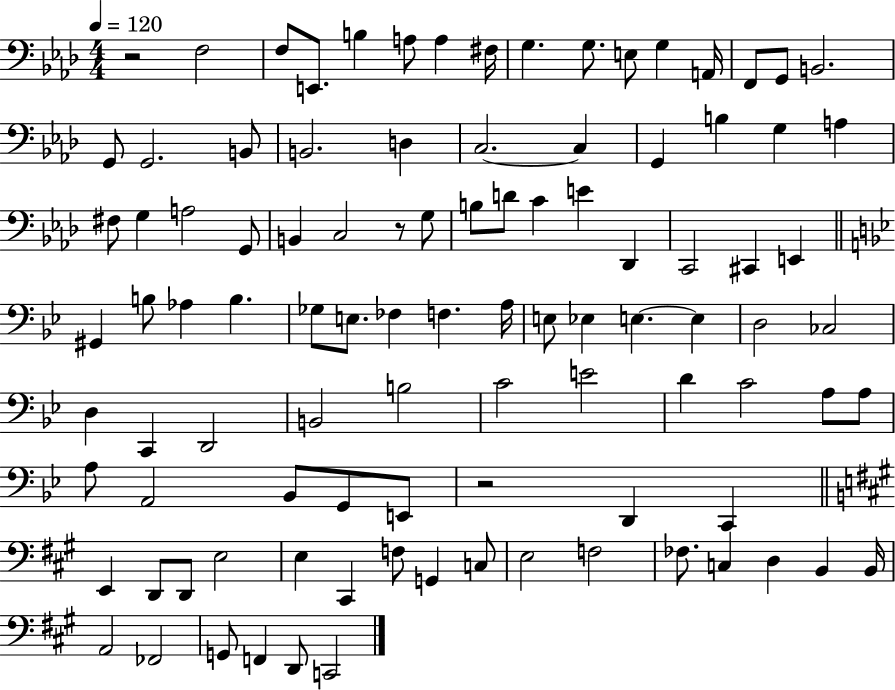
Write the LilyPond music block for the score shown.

{
  \clef bass
  \numericTimeSignature
  \time 4/4
  \key aes \major
  \tempo 4 = 120
  r2 f2 | f8 e,8. b4 a8 a4 fis16 | g4. g8. e8 g4 a,16 | f,8 g,8 b,2. | \break g,8 g,2. b,8 | b,2. d4 | c2.~ c4 | g,4 b4 g4 a4 | \break fis8 g4 a2 g,8 | b,4 c2 r8 g8 | b8 d'8 c'4 e'4 des,4 | c,2 cis,4 e,4 | \break \bar "||" \break \key g \minor gis,4 b8 aes4 b4. | ges8 e8. fes4 f4. a16 | e8 ees4 e4.~ e4 | d2 ces2 | \break d4 c,4 d,2 | b,2 b2 | c'2 e'2 | d'4 c'2 a8 a8 | \break a8 a,2 bes,8 g,8 e,8 | r2 d,4 c,4 | \bar "||" \break \key a \major e,4 d,8 d,8 e2 | e4 cis,4 f8 g,4 c8 | e2 f2 | fes8. c4 d4 b,4 b,16 | \break a,2 fes,2 | g,8 f,4 d,8 c,2 | \bar "|."
}